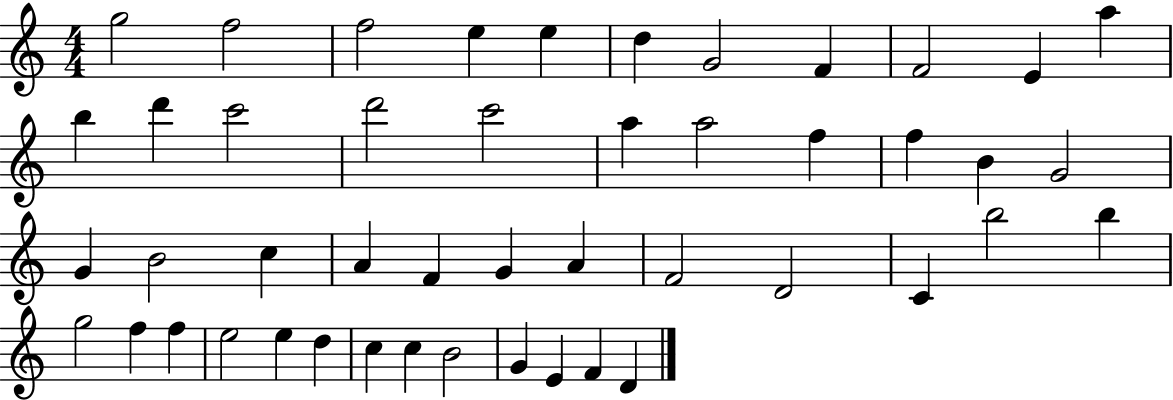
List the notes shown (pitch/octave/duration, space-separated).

G5/h F5/h F5/h E5/q E5/q D5/q G4/h F4/q F4/h E4/q A5/q B5/q D6/q C6/h D6/h C6/h A5/q A5/h F5/q F5/q B4/q G4/h G4/q B4/h C5/q A4/q F4/q G4/q A4/q F4/h D4/h C4/q B5/h B5/q G5/h F5/q F5/q E5/h E5/q D5/q C5/q C5/q B4/h G4/q E4/q F4/q D4/q